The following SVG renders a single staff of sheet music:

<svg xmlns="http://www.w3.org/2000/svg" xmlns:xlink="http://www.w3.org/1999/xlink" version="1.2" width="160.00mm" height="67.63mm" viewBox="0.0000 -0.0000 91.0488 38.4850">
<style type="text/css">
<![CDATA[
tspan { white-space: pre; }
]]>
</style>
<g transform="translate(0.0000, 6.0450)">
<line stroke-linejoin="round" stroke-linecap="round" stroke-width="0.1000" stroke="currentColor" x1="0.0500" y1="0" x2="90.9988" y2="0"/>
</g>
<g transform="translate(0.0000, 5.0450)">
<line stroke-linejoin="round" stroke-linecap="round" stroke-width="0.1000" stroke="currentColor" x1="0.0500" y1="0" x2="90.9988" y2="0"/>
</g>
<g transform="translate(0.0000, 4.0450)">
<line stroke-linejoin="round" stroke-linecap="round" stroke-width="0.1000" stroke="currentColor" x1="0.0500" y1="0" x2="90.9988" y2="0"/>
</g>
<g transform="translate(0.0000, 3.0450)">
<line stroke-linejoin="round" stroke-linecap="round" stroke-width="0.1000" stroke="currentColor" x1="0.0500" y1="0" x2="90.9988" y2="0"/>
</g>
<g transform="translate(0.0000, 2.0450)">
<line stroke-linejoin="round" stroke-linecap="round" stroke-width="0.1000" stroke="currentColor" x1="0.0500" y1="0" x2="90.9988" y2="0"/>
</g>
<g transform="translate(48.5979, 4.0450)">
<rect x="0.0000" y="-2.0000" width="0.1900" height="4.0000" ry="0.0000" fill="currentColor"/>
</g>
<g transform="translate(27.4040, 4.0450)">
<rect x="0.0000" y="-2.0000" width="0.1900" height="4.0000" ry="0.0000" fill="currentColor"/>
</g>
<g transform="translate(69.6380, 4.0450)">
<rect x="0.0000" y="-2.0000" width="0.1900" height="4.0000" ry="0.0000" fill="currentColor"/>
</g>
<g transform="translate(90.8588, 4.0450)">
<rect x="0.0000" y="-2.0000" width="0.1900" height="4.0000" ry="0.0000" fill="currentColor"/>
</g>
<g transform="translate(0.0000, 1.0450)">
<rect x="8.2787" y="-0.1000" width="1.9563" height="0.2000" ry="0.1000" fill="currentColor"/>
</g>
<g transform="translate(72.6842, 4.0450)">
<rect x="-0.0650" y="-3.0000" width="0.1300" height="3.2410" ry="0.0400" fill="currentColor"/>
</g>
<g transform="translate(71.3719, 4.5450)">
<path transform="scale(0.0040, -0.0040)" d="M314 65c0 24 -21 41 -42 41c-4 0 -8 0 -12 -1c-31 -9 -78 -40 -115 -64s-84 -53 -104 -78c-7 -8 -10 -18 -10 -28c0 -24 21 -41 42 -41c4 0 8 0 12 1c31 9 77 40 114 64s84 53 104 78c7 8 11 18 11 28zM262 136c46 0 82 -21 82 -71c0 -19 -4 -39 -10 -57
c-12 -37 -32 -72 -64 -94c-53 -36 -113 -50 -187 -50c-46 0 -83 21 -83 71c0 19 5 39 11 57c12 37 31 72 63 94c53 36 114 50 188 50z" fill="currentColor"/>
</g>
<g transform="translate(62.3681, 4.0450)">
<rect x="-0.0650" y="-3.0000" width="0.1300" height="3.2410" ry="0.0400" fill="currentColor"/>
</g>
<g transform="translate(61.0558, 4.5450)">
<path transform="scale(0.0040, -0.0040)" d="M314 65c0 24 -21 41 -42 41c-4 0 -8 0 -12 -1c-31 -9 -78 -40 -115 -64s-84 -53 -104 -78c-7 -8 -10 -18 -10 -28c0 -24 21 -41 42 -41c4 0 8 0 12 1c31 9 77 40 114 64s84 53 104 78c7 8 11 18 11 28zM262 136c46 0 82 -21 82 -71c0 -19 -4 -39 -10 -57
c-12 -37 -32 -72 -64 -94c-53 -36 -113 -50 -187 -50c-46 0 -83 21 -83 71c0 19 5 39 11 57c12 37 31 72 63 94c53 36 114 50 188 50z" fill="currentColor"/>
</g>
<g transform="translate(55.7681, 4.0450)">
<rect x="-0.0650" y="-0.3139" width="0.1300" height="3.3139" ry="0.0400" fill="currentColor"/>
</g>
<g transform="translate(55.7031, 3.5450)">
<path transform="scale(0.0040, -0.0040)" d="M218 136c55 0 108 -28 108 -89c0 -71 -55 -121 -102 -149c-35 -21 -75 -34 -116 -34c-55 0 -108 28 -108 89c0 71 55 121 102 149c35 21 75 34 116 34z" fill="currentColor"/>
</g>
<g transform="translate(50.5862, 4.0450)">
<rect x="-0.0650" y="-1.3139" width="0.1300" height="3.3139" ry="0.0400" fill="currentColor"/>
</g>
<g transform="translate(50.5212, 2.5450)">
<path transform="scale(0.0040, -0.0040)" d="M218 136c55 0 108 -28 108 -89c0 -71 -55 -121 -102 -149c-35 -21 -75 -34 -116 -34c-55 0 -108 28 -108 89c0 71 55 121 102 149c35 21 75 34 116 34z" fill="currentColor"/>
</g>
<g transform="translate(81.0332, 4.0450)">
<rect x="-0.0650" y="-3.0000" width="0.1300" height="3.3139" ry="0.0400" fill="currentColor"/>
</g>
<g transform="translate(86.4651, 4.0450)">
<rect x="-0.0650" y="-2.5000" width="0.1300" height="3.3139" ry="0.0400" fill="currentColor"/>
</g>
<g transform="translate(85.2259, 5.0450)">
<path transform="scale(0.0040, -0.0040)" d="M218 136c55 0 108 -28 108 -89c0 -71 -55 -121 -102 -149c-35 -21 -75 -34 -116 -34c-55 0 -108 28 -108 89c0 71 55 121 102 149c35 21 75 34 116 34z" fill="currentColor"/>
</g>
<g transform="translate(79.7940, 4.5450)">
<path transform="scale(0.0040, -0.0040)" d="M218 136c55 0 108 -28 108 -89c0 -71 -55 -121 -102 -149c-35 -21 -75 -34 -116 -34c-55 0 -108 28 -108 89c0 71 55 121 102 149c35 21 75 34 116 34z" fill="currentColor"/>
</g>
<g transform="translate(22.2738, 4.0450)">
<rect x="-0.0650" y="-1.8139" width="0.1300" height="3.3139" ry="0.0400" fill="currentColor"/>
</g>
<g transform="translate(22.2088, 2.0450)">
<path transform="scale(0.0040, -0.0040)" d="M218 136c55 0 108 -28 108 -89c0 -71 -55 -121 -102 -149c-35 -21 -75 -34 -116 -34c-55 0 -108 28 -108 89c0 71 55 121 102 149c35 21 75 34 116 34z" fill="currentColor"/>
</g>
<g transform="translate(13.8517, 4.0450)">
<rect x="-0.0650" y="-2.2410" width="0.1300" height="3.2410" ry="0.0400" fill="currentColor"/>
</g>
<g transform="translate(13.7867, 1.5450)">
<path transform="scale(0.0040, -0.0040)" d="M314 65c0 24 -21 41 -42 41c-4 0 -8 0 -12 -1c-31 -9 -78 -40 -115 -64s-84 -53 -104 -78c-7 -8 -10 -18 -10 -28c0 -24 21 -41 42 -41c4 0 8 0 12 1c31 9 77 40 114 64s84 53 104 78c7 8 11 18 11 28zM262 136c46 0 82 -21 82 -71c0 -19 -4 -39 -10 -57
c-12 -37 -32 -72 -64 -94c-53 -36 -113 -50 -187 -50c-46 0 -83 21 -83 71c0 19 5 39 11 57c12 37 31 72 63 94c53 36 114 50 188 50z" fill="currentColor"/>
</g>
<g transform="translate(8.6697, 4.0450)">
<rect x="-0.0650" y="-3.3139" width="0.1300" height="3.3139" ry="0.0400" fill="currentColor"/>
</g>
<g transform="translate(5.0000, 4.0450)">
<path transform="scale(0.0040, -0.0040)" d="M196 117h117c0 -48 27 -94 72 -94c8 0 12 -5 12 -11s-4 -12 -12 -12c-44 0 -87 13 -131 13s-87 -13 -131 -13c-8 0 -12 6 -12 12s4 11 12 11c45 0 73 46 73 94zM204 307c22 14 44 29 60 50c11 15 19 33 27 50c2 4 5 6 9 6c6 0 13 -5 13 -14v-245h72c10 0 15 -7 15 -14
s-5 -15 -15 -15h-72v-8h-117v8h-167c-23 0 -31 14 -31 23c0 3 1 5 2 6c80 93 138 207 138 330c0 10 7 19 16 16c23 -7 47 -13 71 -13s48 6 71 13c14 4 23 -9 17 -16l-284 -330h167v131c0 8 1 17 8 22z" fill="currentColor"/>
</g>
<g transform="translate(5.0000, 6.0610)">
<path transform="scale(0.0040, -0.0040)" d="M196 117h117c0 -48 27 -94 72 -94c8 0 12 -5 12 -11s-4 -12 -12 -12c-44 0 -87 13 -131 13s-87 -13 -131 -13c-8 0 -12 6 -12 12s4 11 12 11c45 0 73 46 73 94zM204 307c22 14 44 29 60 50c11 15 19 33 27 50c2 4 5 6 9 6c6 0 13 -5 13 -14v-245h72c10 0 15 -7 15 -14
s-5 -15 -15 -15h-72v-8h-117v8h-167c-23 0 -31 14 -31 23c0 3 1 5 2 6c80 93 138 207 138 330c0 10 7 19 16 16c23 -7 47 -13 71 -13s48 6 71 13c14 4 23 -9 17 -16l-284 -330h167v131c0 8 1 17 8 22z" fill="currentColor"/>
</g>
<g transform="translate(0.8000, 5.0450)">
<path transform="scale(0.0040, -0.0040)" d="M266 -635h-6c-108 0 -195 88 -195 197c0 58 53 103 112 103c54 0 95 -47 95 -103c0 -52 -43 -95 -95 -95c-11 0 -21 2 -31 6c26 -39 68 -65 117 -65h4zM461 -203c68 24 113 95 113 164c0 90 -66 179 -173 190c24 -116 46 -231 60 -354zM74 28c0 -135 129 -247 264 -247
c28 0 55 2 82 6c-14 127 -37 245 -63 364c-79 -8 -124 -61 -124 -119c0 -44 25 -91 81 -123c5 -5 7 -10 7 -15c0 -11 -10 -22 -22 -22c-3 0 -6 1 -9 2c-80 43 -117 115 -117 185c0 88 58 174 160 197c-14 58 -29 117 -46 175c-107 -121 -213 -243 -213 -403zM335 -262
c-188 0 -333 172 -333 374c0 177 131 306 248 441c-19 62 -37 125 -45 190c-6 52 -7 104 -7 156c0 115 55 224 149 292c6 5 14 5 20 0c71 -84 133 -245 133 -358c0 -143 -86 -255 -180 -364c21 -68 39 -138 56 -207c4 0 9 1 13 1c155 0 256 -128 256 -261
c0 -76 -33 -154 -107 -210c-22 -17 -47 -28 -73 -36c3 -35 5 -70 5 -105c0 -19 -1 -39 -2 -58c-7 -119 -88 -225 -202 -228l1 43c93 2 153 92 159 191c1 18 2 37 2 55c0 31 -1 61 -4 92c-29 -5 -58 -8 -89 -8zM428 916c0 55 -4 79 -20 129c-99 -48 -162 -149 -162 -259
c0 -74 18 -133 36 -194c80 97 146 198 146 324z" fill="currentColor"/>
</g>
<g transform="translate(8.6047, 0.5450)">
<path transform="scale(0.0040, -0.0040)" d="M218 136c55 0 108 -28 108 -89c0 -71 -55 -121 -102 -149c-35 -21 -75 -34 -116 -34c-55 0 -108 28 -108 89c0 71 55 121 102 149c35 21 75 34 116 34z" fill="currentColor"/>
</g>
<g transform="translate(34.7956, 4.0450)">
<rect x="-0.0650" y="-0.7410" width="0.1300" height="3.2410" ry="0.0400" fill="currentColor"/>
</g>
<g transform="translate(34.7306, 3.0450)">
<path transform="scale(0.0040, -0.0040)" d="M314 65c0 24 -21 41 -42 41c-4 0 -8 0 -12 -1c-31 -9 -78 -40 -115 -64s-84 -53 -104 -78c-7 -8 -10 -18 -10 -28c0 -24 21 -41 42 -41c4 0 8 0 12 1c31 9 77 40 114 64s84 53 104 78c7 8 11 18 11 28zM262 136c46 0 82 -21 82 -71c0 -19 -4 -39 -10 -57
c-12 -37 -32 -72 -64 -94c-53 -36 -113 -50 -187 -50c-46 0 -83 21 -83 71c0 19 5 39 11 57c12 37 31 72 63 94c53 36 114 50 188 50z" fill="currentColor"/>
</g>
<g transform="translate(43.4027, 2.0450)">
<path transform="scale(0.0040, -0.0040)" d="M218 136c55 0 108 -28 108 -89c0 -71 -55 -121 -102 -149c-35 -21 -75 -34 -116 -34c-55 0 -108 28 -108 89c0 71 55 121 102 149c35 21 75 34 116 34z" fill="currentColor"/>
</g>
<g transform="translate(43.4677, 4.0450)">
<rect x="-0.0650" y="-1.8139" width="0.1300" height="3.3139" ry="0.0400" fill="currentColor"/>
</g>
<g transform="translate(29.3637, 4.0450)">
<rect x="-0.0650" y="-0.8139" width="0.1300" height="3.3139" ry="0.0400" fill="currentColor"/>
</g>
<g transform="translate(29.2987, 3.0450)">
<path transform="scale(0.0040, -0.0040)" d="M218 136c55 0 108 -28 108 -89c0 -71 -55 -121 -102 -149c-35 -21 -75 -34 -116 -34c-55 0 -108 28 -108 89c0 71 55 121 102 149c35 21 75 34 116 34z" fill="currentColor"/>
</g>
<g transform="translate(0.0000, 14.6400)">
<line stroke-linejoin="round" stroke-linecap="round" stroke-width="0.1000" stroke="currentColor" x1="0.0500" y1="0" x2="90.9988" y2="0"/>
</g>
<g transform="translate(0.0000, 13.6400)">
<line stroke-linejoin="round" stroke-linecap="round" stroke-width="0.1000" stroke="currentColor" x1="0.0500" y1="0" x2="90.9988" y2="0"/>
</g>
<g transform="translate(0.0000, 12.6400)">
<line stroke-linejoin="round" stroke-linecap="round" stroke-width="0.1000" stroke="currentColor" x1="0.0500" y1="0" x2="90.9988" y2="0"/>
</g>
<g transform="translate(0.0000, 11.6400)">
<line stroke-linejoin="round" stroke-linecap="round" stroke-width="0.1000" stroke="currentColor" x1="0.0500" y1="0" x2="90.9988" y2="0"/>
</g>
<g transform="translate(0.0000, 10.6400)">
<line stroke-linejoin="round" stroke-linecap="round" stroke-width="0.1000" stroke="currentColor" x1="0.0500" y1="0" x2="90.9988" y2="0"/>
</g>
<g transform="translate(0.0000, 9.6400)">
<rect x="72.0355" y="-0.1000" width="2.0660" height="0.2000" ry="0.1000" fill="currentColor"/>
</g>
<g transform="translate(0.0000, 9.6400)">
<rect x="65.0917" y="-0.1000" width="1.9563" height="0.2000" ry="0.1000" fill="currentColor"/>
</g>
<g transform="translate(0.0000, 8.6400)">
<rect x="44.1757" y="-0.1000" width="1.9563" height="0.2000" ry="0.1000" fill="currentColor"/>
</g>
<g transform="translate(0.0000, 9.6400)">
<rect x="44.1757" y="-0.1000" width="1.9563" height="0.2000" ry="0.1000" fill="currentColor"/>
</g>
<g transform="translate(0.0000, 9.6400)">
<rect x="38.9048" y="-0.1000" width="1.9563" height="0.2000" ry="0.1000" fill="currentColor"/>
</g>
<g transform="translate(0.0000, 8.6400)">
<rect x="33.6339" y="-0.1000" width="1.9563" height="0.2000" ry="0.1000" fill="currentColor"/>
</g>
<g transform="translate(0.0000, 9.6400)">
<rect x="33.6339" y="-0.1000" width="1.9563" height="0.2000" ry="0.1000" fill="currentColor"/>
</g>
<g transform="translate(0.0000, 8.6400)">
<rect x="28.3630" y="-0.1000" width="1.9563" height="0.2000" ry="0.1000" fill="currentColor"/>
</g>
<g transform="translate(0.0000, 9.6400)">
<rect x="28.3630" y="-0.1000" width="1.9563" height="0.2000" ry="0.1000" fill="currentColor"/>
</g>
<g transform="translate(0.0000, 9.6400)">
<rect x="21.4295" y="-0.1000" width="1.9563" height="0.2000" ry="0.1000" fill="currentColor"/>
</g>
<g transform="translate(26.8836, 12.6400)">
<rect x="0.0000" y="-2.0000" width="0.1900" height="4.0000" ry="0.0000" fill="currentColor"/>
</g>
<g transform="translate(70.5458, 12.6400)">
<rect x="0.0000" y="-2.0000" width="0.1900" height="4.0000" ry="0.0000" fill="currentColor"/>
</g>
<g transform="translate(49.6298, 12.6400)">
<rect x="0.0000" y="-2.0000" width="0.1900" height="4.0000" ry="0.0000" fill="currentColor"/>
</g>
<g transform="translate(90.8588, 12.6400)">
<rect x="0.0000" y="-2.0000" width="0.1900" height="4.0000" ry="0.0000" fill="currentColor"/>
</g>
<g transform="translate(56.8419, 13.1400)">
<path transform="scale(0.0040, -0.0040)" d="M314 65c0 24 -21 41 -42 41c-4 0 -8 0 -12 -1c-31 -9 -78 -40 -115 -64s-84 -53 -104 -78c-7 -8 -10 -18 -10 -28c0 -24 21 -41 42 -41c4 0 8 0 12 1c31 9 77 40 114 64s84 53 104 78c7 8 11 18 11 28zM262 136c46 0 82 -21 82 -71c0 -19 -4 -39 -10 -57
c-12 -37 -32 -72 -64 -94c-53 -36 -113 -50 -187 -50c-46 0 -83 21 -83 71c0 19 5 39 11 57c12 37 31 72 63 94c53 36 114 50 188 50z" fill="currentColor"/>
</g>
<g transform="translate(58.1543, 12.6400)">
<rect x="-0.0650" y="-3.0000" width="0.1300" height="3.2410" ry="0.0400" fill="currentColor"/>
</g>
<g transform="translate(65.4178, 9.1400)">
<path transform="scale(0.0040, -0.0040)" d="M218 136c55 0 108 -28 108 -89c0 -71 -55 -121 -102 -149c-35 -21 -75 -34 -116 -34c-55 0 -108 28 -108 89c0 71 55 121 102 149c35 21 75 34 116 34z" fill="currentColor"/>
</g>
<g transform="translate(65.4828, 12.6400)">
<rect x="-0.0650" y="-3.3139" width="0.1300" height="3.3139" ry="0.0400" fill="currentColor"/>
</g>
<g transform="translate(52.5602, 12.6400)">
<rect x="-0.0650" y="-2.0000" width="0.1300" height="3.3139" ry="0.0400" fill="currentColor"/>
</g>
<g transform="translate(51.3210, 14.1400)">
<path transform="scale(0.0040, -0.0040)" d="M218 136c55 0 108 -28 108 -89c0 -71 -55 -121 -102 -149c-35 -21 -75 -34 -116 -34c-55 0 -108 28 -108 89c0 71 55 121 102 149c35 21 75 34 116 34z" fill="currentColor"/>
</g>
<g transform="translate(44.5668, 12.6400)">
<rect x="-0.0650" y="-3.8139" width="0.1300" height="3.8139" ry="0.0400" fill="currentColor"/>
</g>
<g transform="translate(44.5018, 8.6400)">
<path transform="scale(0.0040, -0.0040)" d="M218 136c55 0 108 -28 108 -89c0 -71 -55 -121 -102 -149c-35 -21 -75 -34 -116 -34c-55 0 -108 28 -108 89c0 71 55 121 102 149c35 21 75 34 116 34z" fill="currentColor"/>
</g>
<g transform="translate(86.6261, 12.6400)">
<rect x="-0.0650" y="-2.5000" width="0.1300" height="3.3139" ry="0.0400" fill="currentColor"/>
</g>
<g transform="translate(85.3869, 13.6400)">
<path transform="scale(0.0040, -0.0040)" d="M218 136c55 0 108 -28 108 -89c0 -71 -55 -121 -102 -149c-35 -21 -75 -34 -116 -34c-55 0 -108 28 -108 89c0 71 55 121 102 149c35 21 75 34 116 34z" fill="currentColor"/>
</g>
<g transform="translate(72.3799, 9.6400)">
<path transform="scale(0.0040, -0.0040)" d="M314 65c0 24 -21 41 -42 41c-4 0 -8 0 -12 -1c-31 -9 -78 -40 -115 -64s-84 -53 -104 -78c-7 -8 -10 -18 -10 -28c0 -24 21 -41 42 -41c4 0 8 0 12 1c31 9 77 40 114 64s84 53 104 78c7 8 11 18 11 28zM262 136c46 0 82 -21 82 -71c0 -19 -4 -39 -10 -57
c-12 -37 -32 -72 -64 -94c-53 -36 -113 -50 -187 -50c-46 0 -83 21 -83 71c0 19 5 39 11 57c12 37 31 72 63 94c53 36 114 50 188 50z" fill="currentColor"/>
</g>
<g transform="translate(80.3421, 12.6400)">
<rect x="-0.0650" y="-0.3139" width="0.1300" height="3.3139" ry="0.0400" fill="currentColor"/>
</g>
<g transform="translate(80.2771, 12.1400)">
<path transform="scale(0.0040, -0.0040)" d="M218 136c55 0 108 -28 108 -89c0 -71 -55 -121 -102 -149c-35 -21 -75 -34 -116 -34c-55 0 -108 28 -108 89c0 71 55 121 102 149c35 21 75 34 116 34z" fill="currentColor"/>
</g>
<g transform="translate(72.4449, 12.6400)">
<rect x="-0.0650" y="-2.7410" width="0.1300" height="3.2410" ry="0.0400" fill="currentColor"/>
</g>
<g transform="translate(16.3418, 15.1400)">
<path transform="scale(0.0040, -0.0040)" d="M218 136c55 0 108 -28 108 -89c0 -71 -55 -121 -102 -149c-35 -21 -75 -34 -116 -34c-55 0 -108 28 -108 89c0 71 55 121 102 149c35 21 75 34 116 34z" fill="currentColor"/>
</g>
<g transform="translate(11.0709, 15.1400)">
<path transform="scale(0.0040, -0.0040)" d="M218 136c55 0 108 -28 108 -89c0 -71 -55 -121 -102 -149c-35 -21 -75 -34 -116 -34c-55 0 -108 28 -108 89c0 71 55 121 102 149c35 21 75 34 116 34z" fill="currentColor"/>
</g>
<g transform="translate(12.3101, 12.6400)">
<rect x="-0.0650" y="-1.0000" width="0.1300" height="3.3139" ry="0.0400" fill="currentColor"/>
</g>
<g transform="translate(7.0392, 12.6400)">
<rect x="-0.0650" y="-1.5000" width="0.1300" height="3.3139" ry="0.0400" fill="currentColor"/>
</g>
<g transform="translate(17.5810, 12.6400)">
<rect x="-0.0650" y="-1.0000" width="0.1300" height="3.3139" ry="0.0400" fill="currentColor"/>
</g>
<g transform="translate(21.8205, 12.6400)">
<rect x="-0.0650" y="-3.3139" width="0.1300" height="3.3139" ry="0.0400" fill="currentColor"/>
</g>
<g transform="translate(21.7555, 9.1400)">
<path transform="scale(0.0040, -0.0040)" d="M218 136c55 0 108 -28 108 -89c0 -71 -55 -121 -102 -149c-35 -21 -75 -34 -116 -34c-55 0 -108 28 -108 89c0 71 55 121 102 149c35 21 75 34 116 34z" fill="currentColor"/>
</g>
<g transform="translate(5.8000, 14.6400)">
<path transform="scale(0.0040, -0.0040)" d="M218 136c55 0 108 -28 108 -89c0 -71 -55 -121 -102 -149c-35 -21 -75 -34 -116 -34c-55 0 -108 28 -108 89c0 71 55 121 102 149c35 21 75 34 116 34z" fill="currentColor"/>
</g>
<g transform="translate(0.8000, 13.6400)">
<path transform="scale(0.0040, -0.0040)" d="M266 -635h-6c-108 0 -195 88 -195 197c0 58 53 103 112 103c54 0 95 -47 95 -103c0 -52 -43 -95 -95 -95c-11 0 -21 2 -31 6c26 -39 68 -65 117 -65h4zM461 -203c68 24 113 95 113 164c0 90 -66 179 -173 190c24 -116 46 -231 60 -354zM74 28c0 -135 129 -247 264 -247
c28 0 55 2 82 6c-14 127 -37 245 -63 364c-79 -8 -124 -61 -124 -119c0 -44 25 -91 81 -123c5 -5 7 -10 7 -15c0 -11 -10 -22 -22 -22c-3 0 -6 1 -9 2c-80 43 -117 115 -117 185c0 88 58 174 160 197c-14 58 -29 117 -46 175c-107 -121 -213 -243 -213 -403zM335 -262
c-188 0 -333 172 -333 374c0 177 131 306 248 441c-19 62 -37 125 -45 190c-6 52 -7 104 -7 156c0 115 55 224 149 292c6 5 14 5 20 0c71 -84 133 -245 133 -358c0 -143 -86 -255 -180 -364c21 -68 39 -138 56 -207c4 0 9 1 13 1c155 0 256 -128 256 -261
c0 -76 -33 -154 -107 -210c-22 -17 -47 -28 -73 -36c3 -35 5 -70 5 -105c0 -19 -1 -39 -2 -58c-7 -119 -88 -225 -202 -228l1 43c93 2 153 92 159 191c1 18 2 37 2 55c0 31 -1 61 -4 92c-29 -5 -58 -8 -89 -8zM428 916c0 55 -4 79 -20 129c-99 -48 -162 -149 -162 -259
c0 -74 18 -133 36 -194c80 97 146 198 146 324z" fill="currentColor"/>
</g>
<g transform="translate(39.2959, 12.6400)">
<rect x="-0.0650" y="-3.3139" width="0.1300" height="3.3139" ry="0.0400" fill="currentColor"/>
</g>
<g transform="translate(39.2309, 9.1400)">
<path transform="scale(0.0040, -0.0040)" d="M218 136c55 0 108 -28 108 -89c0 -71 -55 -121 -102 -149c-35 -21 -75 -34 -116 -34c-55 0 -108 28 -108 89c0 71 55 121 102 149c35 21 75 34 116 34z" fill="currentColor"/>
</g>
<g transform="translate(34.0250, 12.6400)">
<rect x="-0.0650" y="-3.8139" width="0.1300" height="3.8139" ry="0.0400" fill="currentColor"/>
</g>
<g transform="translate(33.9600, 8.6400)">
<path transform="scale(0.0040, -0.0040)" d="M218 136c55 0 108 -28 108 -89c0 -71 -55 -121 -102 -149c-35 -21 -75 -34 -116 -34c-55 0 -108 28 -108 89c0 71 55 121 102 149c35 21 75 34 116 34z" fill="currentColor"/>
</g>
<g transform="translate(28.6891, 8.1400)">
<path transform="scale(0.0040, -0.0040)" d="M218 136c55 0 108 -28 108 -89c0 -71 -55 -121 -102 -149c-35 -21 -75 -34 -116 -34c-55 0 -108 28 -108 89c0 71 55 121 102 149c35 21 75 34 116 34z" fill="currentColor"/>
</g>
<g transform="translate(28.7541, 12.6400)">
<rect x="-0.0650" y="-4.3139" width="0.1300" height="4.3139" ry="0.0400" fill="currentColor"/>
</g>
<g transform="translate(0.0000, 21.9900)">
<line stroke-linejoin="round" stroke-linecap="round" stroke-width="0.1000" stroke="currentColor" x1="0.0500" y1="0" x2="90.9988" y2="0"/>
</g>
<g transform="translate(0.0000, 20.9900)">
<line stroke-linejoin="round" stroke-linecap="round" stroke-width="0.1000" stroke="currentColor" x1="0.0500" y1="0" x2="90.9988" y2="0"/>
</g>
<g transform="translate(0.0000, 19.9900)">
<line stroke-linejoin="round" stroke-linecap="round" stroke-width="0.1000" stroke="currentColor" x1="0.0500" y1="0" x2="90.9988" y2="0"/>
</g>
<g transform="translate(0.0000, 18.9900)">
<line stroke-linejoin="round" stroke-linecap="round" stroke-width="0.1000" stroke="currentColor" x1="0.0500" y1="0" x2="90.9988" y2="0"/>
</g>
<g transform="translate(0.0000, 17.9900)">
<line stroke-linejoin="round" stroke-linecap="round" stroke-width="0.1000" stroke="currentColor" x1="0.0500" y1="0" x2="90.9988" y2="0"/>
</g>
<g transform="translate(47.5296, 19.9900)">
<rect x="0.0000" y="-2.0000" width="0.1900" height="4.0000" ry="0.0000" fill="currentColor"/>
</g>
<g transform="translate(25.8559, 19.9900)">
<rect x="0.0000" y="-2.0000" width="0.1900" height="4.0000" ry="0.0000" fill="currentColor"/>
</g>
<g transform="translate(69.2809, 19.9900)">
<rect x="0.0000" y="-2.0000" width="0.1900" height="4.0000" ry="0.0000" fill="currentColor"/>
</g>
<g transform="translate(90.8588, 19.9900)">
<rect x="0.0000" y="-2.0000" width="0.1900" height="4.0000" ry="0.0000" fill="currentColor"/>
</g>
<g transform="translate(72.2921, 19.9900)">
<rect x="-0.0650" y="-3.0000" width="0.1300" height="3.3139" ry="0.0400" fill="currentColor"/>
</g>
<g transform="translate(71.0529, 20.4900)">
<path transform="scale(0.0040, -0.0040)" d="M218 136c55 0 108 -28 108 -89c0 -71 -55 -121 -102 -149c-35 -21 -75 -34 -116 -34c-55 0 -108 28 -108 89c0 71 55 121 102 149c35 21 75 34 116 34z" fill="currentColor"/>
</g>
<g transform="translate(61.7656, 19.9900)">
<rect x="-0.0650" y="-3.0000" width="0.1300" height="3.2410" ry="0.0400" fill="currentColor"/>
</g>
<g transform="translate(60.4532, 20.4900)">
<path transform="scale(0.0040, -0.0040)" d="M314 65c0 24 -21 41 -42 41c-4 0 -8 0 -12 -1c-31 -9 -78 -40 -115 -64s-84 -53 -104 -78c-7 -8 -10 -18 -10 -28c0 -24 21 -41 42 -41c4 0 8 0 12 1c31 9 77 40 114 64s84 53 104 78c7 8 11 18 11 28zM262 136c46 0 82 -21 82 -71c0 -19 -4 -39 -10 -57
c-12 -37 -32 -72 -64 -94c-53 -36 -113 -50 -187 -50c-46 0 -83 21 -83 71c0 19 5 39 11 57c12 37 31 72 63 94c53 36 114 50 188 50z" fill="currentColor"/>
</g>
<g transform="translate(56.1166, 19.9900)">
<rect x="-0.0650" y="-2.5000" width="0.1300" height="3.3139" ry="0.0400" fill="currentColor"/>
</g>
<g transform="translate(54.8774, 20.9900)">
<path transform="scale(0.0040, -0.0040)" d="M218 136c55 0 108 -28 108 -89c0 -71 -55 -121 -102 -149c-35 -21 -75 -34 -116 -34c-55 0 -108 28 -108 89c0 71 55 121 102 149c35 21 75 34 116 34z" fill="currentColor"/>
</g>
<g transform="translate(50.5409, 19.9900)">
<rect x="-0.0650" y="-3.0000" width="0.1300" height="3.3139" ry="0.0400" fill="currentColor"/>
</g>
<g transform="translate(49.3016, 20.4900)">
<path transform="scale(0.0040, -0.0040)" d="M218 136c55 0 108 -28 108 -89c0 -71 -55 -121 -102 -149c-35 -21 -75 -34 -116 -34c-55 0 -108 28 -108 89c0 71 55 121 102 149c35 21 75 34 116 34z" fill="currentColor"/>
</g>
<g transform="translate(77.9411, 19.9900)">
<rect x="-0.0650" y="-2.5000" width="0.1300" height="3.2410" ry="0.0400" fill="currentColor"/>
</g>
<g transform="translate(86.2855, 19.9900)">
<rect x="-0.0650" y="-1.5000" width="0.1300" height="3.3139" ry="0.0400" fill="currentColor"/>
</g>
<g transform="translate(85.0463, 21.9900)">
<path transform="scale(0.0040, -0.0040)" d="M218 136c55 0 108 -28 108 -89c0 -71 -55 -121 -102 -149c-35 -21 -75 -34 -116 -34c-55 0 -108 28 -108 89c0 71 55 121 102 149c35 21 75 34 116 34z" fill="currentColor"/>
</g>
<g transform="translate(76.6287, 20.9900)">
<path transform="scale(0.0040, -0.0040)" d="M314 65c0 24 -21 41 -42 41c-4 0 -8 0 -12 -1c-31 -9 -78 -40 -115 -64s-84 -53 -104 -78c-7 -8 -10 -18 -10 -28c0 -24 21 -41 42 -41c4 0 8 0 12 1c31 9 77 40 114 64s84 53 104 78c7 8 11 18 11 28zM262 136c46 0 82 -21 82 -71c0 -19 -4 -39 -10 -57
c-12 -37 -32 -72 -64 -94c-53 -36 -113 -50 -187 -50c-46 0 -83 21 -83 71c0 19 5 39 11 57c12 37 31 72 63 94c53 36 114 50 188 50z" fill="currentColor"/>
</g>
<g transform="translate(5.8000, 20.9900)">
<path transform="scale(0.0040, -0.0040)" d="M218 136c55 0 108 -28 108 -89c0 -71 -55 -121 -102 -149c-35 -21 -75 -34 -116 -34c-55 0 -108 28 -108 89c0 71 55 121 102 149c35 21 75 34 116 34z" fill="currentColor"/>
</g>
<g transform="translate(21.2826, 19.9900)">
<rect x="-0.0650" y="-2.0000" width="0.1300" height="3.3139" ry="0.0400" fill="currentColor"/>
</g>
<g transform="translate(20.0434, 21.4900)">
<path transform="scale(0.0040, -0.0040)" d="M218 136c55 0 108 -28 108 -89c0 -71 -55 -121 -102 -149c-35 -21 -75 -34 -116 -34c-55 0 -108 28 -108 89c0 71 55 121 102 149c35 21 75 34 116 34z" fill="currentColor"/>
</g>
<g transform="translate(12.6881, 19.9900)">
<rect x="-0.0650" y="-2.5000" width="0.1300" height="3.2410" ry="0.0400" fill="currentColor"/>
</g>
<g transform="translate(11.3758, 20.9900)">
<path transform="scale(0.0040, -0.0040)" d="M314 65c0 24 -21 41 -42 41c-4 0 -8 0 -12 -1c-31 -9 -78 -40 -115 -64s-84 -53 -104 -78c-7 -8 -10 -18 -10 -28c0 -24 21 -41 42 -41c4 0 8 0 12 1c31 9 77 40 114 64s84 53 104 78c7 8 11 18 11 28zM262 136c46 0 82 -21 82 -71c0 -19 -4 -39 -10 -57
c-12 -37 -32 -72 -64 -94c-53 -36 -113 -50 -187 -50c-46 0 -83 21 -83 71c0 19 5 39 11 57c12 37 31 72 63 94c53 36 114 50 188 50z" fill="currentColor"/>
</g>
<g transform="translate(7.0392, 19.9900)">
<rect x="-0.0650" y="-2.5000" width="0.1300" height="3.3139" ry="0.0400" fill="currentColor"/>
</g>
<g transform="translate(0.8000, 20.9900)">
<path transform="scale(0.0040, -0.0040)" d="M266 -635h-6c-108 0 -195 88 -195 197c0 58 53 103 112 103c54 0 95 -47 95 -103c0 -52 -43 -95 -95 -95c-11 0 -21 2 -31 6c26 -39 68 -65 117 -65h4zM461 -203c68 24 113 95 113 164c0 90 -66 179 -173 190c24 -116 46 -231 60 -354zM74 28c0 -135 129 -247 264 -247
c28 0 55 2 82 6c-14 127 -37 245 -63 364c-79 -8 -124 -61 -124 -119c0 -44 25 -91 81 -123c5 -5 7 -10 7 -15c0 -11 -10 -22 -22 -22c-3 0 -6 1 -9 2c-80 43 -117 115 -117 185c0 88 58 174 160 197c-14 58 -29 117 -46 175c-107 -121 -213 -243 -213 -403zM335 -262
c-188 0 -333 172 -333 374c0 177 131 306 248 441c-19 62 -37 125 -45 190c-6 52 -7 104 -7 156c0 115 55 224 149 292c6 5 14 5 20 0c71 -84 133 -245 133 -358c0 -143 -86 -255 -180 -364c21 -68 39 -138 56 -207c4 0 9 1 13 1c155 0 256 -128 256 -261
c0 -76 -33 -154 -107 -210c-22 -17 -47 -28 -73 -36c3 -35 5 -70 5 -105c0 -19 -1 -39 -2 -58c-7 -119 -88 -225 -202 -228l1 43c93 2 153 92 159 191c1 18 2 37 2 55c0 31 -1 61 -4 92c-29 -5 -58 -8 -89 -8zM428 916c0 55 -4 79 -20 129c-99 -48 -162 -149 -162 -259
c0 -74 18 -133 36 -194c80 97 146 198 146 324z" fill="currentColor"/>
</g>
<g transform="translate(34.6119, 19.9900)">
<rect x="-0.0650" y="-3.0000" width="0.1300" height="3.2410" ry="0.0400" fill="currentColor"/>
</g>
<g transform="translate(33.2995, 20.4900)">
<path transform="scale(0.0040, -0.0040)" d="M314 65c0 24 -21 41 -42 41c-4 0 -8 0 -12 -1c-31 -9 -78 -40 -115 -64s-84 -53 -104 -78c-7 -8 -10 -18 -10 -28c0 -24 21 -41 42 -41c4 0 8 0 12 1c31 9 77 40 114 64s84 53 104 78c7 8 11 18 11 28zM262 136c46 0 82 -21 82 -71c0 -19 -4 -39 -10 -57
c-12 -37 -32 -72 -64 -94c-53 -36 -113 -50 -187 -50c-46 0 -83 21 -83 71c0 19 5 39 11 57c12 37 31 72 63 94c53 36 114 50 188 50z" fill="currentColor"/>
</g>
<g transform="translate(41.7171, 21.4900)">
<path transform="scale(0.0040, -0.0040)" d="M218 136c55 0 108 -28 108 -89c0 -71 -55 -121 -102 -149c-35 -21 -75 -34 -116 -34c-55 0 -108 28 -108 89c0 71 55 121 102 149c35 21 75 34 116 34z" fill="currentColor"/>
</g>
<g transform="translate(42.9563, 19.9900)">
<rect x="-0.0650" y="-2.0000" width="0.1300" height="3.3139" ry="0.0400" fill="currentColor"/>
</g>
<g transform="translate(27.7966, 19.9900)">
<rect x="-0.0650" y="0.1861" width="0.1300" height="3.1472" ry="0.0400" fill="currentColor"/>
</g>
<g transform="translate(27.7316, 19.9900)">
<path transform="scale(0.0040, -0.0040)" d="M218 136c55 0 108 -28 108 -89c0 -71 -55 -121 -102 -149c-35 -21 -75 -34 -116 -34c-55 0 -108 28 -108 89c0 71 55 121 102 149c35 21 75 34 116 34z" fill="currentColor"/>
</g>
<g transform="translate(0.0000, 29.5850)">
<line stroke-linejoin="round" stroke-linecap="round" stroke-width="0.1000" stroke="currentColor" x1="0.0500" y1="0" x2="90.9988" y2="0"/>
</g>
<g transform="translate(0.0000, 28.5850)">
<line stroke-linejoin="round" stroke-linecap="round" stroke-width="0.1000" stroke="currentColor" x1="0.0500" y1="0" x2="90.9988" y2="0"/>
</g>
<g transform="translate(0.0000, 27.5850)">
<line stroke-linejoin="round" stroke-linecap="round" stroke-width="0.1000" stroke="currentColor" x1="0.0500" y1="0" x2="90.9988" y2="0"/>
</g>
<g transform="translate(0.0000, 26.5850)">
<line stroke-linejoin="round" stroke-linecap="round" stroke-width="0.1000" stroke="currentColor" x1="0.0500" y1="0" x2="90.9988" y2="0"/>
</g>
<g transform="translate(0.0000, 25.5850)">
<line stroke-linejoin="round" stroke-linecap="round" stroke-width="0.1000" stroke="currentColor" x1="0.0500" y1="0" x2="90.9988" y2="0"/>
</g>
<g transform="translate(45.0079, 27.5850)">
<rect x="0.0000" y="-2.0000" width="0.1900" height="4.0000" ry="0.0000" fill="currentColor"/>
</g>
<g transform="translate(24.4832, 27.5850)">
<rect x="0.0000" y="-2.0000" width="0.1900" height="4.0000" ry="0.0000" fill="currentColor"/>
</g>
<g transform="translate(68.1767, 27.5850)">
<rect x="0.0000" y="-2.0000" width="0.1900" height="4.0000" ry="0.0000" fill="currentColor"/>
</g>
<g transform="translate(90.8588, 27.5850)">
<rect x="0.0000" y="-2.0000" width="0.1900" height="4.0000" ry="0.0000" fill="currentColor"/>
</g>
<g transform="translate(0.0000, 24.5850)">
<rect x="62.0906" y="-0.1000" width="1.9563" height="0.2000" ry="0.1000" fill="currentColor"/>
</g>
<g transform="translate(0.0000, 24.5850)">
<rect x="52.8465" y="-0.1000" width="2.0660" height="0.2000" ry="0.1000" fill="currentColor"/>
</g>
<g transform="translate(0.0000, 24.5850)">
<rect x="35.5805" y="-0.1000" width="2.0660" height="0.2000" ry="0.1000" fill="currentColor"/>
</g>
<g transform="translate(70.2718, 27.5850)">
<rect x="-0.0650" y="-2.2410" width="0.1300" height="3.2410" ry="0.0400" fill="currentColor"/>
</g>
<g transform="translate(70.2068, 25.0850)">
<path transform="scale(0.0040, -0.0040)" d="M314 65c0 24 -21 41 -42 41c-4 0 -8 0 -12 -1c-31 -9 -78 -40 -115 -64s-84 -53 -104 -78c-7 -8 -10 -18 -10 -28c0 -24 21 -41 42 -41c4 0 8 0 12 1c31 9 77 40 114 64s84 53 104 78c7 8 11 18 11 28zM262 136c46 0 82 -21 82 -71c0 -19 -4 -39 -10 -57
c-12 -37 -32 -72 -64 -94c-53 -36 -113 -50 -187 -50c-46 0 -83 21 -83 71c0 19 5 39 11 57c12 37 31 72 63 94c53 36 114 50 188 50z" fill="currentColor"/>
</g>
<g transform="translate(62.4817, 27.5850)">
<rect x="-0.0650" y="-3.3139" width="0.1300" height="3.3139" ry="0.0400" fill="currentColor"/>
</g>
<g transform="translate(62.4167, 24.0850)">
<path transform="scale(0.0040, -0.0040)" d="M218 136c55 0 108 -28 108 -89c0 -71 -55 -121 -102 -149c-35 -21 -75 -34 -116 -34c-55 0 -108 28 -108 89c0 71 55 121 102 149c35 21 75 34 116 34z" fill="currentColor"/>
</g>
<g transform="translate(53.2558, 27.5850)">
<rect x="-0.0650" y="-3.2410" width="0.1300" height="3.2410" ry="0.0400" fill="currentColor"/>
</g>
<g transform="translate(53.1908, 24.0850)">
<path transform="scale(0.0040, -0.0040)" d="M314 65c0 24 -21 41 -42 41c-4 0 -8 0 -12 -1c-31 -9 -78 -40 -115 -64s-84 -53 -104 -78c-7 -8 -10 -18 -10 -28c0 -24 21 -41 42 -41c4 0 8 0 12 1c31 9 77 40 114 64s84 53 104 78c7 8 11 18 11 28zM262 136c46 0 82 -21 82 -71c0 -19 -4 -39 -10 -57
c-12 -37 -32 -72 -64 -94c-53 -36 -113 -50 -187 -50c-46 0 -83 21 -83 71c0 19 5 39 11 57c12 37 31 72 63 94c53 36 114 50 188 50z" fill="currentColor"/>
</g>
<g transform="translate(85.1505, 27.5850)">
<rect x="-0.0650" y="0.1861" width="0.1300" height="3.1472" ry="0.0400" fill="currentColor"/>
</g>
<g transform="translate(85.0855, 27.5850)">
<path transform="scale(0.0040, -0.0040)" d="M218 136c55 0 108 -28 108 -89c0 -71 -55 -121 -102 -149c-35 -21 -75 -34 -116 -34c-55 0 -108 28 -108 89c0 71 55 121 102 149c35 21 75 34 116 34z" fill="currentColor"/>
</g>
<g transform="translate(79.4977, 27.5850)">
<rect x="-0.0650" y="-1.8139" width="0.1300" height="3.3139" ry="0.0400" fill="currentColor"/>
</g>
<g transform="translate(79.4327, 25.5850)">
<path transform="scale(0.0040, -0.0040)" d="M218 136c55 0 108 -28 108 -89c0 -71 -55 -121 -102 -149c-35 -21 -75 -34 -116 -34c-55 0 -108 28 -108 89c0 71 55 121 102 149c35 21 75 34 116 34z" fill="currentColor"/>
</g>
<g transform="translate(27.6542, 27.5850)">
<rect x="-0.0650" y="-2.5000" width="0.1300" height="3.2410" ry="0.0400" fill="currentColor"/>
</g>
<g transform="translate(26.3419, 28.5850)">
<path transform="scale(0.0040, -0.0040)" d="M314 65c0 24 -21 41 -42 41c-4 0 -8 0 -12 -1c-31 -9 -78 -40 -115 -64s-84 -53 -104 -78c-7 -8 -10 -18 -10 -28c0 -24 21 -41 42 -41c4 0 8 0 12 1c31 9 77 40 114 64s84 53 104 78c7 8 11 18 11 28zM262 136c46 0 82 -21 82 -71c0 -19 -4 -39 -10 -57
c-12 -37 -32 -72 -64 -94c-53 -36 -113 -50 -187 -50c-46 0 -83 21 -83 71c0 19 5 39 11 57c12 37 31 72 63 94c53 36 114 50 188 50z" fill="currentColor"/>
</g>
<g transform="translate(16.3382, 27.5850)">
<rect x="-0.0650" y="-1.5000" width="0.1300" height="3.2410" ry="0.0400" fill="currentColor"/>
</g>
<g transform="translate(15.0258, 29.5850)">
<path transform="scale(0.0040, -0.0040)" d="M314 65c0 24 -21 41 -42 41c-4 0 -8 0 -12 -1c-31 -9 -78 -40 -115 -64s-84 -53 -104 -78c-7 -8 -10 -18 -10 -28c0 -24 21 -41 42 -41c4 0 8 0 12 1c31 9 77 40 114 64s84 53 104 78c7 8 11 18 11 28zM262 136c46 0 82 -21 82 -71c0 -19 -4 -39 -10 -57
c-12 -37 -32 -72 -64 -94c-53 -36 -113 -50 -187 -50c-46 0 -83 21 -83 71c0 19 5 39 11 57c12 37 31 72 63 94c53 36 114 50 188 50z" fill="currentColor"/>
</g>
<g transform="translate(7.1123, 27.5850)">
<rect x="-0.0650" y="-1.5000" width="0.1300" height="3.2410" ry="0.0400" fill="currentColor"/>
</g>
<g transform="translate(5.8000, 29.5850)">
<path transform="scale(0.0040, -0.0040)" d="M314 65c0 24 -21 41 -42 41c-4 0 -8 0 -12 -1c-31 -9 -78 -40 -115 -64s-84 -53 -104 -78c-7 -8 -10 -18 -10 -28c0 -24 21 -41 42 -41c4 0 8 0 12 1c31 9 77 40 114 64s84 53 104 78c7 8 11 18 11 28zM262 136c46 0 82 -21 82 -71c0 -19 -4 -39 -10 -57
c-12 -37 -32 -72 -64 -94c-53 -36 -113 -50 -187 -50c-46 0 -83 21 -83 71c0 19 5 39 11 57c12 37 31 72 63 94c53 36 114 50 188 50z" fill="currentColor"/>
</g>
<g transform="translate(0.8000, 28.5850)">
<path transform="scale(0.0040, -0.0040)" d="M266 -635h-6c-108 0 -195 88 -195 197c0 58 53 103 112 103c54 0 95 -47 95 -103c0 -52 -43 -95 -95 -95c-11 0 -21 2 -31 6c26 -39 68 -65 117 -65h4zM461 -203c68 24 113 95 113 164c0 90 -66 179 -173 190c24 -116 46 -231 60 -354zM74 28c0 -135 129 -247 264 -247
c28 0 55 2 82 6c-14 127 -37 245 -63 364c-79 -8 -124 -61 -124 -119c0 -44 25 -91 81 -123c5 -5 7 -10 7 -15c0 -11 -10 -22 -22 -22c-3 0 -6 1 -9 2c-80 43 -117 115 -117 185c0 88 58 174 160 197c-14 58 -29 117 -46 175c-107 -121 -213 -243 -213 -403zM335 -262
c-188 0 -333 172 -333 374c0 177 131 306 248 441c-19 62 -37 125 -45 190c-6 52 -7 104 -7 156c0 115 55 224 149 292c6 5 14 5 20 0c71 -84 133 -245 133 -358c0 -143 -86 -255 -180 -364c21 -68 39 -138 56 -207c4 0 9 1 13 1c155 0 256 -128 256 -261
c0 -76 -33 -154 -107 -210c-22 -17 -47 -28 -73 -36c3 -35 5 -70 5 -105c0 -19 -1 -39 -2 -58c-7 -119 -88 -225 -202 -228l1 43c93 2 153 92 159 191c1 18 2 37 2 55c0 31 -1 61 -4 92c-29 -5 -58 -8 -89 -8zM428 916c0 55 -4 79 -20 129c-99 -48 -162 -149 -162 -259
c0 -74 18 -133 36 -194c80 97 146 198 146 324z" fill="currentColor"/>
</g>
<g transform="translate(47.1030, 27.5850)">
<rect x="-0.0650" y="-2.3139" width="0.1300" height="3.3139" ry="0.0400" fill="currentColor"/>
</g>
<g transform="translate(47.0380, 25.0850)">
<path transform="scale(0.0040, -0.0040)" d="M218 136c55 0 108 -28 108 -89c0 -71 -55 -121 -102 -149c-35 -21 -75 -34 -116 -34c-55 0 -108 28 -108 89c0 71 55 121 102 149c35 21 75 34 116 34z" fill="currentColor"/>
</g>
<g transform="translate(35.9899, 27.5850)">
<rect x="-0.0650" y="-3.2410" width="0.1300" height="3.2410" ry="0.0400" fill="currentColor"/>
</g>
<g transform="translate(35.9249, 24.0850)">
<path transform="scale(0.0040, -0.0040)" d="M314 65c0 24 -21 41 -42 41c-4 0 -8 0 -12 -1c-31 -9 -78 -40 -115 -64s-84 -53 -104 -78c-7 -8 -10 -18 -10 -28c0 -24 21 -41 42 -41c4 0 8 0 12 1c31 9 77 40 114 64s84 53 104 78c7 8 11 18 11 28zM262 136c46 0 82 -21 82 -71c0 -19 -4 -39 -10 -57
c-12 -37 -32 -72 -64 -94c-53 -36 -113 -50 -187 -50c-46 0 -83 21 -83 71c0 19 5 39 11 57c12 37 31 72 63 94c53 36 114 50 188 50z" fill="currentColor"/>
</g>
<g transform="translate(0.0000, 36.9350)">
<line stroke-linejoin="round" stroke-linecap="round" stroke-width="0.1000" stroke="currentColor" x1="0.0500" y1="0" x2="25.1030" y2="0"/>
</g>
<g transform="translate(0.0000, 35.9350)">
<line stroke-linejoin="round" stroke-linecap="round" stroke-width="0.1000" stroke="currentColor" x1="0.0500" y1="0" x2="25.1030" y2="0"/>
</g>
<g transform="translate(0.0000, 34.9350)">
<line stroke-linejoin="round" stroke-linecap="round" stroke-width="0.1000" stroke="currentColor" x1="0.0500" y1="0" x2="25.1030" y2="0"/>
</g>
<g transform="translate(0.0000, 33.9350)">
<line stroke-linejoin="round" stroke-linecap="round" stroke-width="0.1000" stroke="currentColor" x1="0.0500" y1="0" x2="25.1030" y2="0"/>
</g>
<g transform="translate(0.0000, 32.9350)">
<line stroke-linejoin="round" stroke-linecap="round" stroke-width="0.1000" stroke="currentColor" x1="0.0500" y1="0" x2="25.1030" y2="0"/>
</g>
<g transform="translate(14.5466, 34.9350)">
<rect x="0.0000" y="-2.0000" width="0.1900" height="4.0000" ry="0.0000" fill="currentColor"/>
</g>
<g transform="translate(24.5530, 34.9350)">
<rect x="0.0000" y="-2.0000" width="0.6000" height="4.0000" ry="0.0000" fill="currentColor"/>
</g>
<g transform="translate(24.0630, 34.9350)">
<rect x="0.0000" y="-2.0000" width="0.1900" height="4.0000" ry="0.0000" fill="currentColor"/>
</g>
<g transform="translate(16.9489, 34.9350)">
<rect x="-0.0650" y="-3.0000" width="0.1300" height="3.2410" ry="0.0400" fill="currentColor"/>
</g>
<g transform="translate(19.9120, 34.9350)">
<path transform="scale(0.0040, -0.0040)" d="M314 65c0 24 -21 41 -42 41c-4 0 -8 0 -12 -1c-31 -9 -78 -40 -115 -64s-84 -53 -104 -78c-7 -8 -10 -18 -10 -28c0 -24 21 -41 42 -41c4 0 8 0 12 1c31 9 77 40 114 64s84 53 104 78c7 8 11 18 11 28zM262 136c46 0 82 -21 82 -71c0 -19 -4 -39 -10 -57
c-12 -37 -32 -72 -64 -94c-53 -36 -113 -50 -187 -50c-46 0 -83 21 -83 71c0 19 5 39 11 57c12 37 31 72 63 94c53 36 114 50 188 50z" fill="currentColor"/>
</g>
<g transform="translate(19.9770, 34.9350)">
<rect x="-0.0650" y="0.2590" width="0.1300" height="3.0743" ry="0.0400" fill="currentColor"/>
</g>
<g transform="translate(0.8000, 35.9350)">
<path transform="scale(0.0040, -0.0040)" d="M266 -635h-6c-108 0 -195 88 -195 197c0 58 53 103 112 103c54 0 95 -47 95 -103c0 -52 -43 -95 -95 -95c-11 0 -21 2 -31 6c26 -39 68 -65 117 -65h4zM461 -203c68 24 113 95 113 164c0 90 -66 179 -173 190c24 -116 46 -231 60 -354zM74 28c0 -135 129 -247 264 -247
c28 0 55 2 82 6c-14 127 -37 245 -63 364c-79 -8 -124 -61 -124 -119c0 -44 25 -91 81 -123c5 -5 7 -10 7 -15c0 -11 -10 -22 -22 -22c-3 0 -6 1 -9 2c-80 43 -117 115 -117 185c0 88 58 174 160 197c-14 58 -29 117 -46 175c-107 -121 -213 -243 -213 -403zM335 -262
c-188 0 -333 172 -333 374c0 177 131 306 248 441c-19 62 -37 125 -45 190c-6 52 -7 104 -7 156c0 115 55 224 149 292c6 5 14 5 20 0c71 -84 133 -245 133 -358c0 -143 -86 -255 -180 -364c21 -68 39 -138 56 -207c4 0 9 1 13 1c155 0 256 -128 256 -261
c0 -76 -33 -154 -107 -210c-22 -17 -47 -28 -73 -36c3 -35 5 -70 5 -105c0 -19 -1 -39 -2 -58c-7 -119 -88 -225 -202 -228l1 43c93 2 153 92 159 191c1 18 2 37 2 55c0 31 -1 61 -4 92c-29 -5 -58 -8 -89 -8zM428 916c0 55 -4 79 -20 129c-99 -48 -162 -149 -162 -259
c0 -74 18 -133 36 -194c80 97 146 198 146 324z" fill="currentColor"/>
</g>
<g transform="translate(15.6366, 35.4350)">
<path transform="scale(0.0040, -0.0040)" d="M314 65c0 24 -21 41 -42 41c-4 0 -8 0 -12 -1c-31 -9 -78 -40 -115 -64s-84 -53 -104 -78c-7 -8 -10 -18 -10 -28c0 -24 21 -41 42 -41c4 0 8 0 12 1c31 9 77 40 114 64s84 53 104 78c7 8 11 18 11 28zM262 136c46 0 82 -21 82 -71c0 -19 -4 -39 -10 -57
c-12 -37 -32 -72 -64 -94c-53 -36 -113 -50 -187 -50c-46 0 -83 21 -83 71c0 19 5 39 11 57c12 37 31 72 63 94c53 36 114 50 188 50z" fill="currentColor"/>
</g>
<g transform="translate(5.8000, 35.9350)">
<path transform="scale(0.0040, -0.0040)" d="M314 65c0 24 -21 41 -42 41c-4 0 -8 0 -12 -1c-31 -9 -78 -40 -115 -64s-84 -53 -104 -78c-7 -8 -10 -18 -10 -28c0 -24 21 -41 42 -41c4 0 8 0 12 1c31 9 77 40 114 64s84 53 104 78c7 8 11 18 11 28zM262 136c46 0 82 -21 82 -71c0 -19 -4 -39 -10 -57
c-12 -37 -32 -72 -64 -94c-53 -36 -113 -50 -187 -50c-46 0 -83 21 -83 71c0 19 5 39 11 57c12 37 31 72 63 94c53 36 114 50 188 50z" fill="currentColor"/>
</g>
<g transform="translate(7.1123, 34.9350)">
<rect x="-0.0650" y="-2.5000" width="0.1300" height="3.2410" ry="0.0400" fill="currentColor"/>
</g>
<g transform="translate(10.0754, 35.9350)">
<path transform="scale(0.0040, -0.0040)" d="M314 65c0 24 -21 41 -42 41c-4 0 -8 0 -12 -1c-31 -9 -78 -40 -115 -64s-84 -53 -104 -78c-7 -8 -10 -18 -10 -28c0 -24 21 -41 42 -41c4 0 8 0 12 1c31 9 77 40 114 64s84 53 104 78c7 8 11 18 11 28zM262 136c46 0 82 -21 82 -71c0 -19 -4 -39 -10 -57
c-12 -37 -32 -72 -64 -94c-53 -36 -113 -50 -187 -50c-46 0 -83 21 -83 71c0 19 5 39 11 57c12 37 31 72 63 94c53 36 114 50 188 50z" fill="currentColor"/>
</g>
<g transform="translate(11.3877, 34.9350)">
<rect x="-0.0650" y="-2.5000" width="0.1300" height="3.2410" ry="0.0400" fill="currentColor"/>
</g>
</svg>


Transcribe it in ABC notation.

X:1
T:
M:4/4
L:1/8
K:C
b2 g4 f2 | d2 d4 f2 | e2 c2 A4 | A4 A2 G2 |
E2 D2 D2 b2 | d'2 c'2 b2 c'2 | F2 A4 b2 | a4 c2 G2 |
G2 G4 F2 | B2 A4 F2 | A2 G2 A4 | A2 G4 E2 |
E4 E4 | G4 b4 | g2 b4 b2 | g4 f2 B2 |
G4 G4 | A4 B4 |]